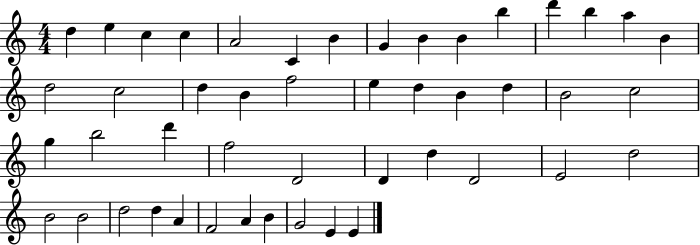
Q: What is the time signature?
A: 4/4